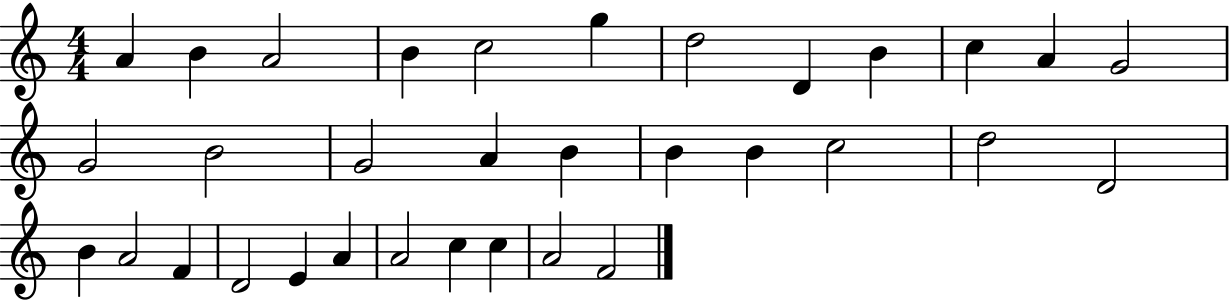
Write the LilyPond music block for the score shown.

{
  \clef treble
  \numericTimeSignature
  \time 4/4
  \key c \major
  a'4 b'4 a'2 | b'4 c''2 g''4 | d''2 d'4 b'4 | c''4 a'4 g'2 | \break g'2 b'2 | g'2 a'4 b'4 | b'4 b'4 c''2 | d''2 d'2 | \break b'4 a'2 f'4 | d'2 e'4 a'4 | a'2 c''4 c''4 | a'2 f'2 | \break \bar "|."
}